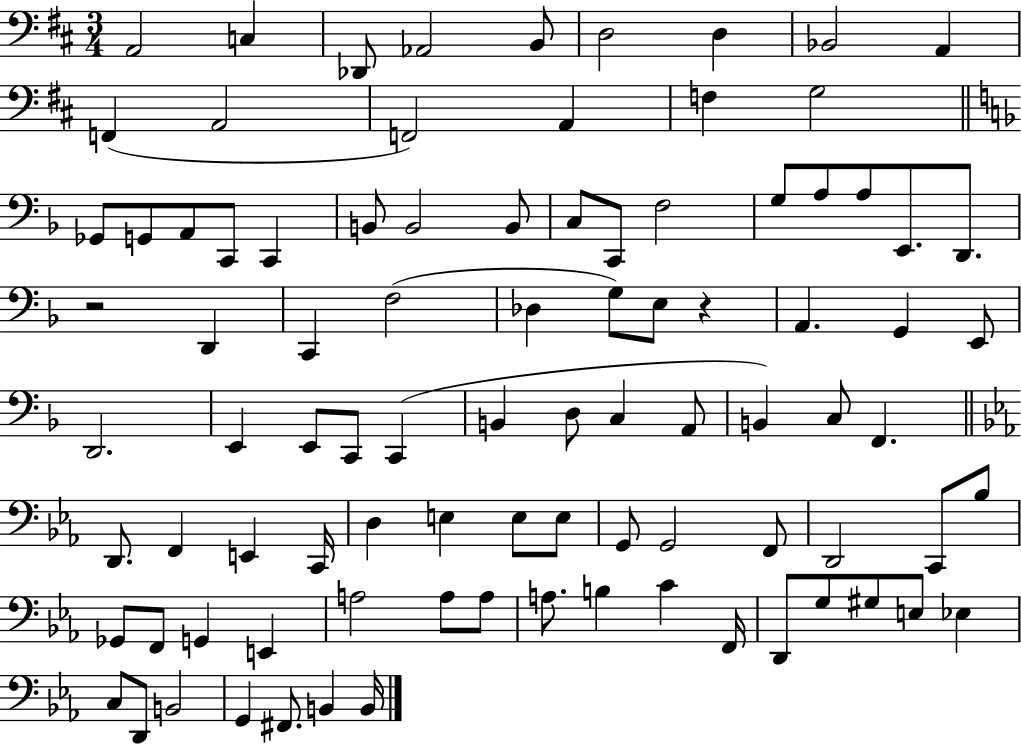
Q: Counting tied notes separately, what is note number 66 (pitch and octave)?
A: Bb3